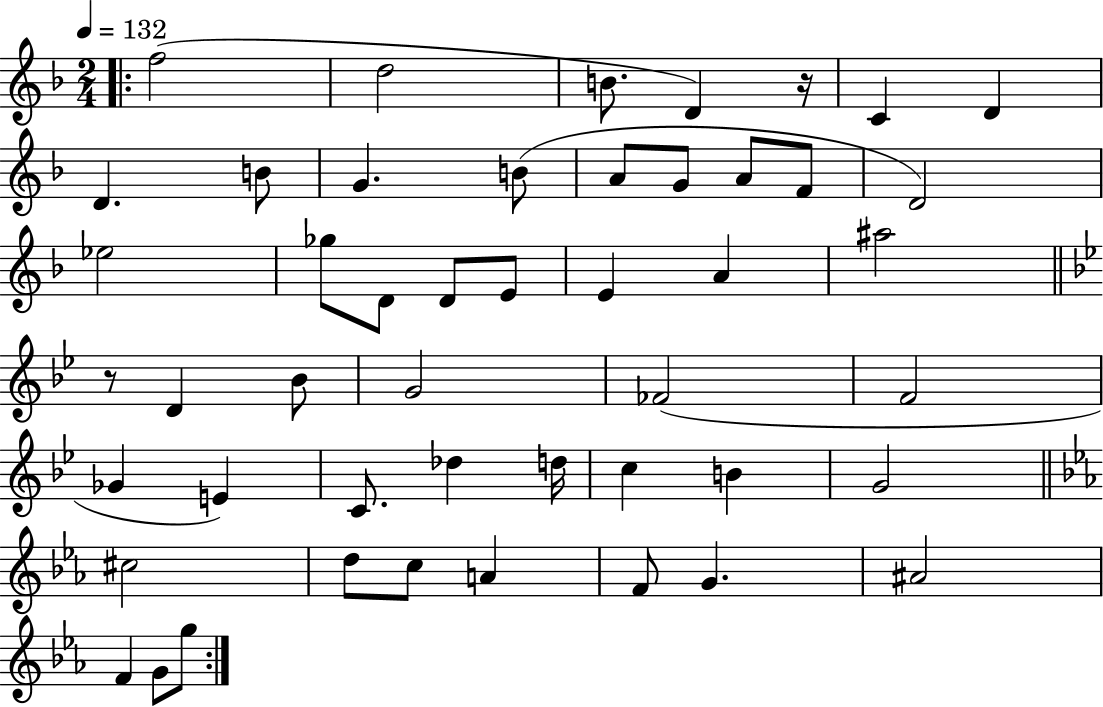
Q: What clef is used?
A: treble